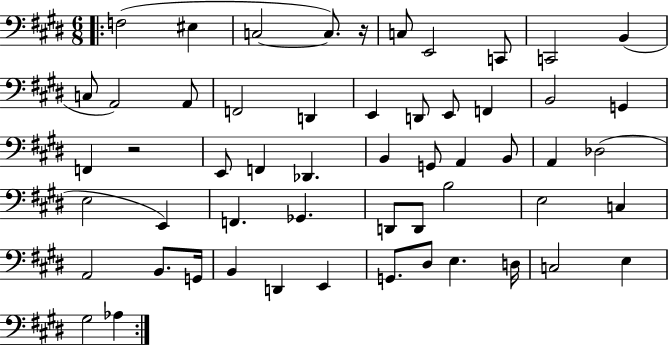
F3/h E#3/q C3/h C3/e. R/s C3/e E2/h C2/e C2/h B2/q C3/e A2/h A2/e F2/h D2/q E2/q D2/e E2/e F2/q B2/h G2/q F2/q R/h E2/e F2/q Db2/q. B2/q G2/e A2/q B2/e A2/q Db3/h E3/h E2/q F2/q. Gb2/q. D2/e D2/e B3/h E3/h C3/q A2/h B2/e. G2/s B2/q D2/q E2/q G2/e. D#3/e E3/q. D3/s C3/h E3/q G#3/h Ab3/q